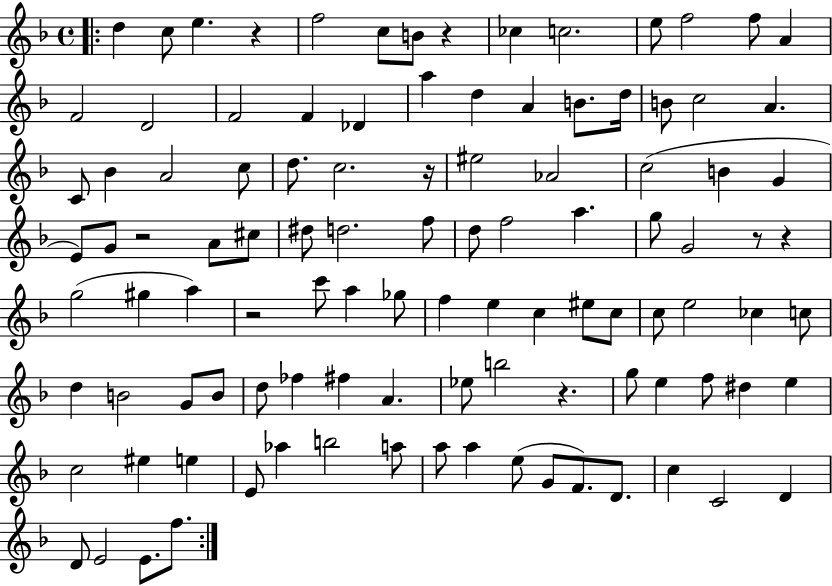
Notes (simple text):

D5/q C5/e E5/q. R/q F5/h C5/e B4/e R/q Cb5/q C5/h. E5/e F5/h F5/e A4/q F4/h D4/h F4/h F4/q Db4/q A5/q D5/q A4/q B4/e. D5/s B4/e C5/h A4/q. C4/e Bb4/q A4/h C5/e D5/e. C5/h. R/s E#5/h Ab4/h C5/h B4/q G4/q E4/e G4/e R/h A4/e C#5/e D#5/e D5/h. F5/e D5/e F5/h A5/q. G5/e G4/h R/e R/q G5/h G#5/q A5/q R/h C6/e A5/q Gb5/e F5/q E5/q C5/q E#5/e C5/e C5/e E5/h Cb5/q C5/e D5/q B4/h G4/e B4/e D5/e Fb5/q F#5/q A4/q. Eb5/e B5/h R/q. G5/e E5/q F5/e D#5/q E5/q C5/h E#5/q E5/q E4/e Ab5/q B5/h A5/e A5/e A5/q E5/e G4/e F4/e. D4/e. C5/q C4/h D4/q D4/e E4/h E4/e. F5/e.